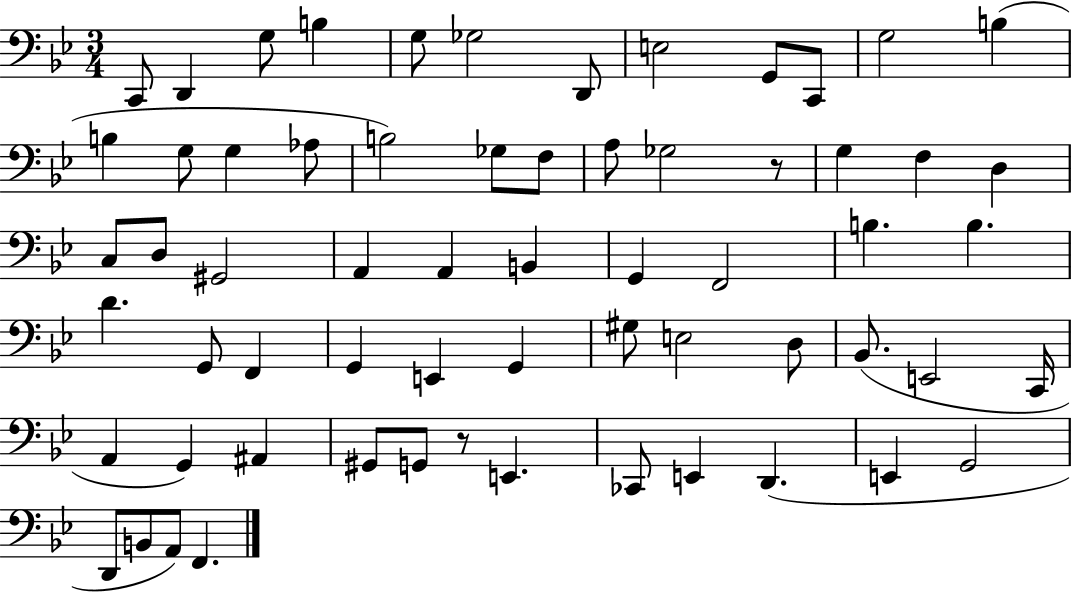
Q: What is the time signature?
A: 3/4